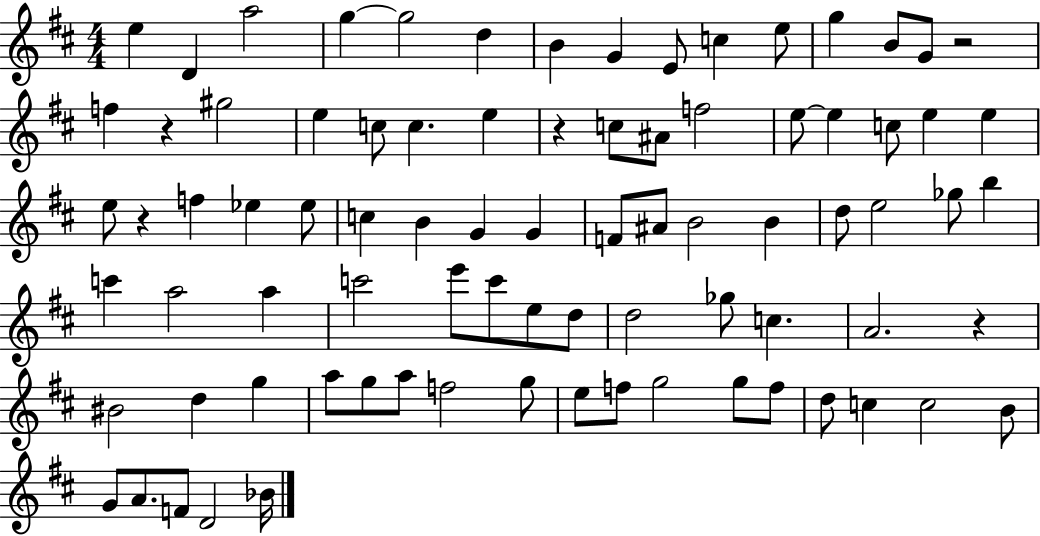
X:1
T:
M:4/4
L:1/8
K:D
e2 D2 a4 | g2- g4 d2 | B2 G2 E =c2 e | g2 B G z4 |
=f2 z2 ^g4 | e2 =c =c3 e2 | z2 =c ^A =f4 | e- e2 =c e2 e2 |
e z2 =f2 _e2 _e | =c2 B2 G2 G2 | =F ^A B4 B2 | d e4 _g b2 |
=c'2 a4 a2 | =c'4 e' =c' e d | d4 _g =c3 | A6 z2 |
^B4 d2 g2 | a g a =f4 g | e =f g4 g =f | d =c2 =c4 B |
G A3/2 =F D4 _B/2 |]